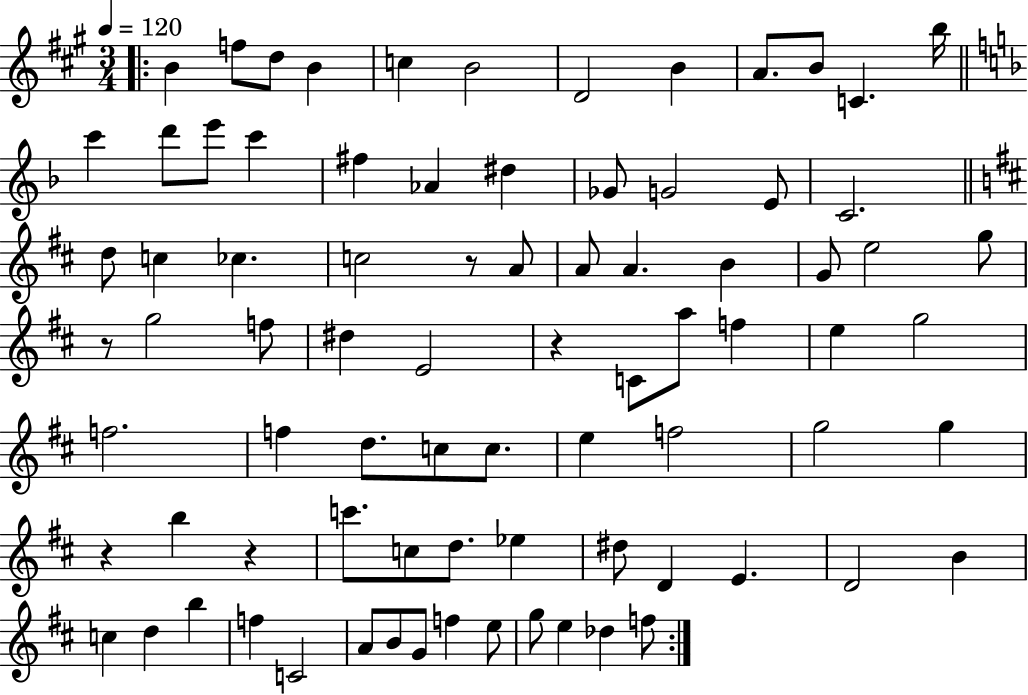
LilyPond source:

{
  \clef treble
  \numericTimeSignature
  \time 3/4
  \key a \major
  \tempo 4 = 120
  \repeat volta 2 { \bar ".|:" b'4 f''8 d''8 b'4 | c''4 b'2 | d'2 b'4 | a'8. b'8 c'4. b''16 | \break \bar "||" \break \key f \major c'''4 d'''8 e'''8 c'''4 | fis''4 aes'4 dis''4 | ges'8 g'2 e'8 | c'2. | \break \bar "||" \break \key d \major d''8 c''4 ces''4. | c''2 r8 a'8 | a'8 a'4. b'4 | g'8 e''2 g''8 | \break r8 g''2 f''8 | dis''4 e'2 | r4 c'8 a''8 f''4 | e''4 g''2 | \break f''2. | f''4 d''8. c''8 c''8. | e''4 f''2 | g''2 g''4 | \break r4 b''4 r4 | c'''8. c''8 d''8. ees''4 | dis''8 d'4 e'4. | d'2 b'4 | \break c''4 d''4 b''4 | f''4 c'2 | a'8 b'8 g'8 f''4 e''8 | g''8 e''4 des''4 f''8 | \break }
}